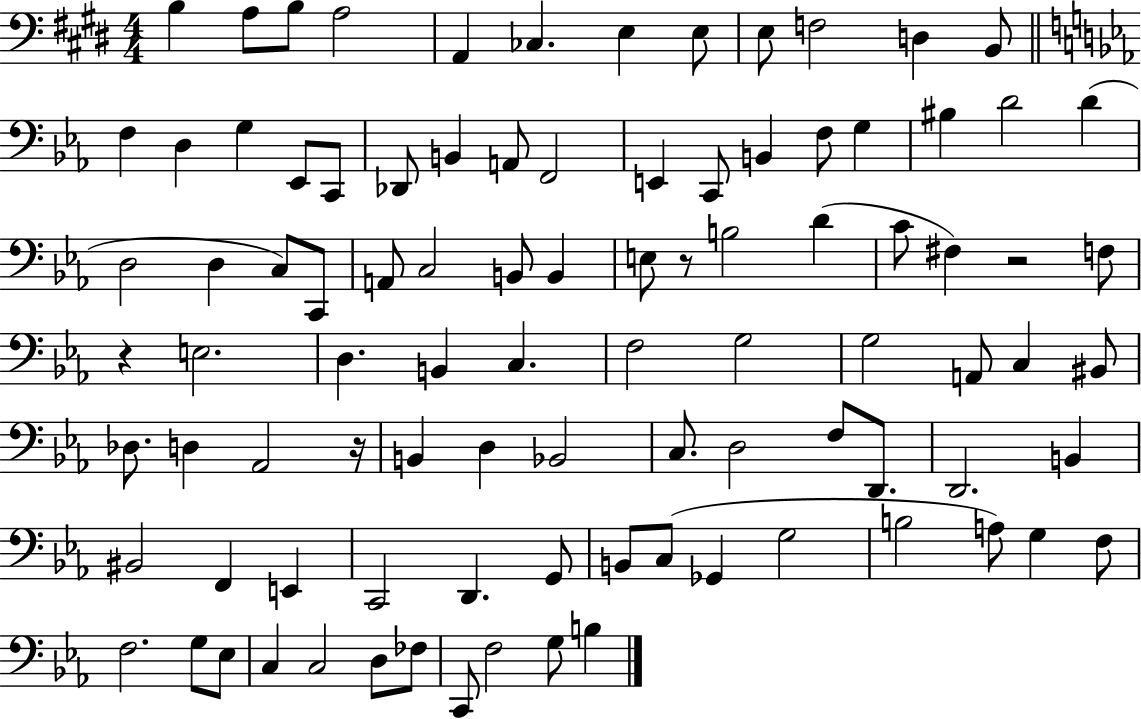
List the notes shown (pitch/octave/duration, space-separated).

B3/q A3/e B3/e A3/h A2/q Cb3/q. E3/q E3/e E3/e F3/h D3/q B2/e F3/q D3/q G3/q Eb2/e C2/e Db2/e B2/q A2/e F2/h E2/q C2/e B2/q F3/e G3/q B#3/q D4/h D4/q D3/h D3/q C3/e C2/e A2/e C3/h B2/e B2/q E3/e R/e B3/h D4/q C4/e F#3/q R/h F3/e R/q E3/h. D3/q. B2/q C3/q. F3/h G3/h G3/h A2/e C3/q B#2/e Db3/e. D3/q Ab2/h R/s B2/q D3/q Bb2/h C3/e. D3/h F3/e D2/e. D2/h. B2/q B#2/h F2/q E2/q C2/h D2/q. G2/e B2/e C3/e Gb2/q G3/h B3/h A3/e G3/q F3/e F3/h. G3/e Eb3/e C3/q C3/h D3/e Fb3/e C2/e F3/h G3/e B3/q